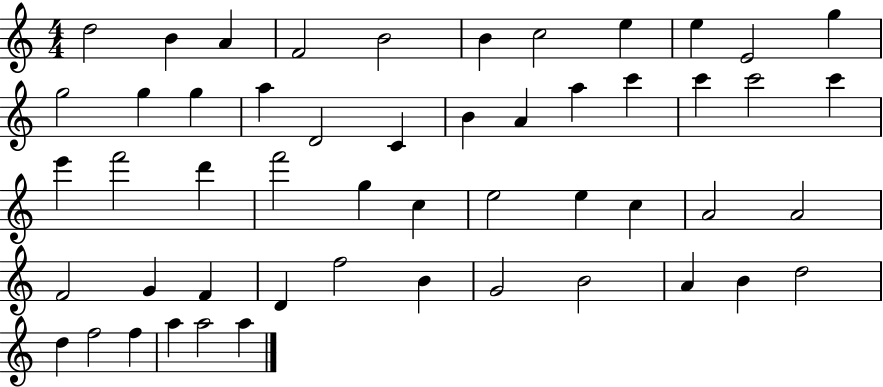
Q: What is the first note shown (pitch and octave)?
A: D5